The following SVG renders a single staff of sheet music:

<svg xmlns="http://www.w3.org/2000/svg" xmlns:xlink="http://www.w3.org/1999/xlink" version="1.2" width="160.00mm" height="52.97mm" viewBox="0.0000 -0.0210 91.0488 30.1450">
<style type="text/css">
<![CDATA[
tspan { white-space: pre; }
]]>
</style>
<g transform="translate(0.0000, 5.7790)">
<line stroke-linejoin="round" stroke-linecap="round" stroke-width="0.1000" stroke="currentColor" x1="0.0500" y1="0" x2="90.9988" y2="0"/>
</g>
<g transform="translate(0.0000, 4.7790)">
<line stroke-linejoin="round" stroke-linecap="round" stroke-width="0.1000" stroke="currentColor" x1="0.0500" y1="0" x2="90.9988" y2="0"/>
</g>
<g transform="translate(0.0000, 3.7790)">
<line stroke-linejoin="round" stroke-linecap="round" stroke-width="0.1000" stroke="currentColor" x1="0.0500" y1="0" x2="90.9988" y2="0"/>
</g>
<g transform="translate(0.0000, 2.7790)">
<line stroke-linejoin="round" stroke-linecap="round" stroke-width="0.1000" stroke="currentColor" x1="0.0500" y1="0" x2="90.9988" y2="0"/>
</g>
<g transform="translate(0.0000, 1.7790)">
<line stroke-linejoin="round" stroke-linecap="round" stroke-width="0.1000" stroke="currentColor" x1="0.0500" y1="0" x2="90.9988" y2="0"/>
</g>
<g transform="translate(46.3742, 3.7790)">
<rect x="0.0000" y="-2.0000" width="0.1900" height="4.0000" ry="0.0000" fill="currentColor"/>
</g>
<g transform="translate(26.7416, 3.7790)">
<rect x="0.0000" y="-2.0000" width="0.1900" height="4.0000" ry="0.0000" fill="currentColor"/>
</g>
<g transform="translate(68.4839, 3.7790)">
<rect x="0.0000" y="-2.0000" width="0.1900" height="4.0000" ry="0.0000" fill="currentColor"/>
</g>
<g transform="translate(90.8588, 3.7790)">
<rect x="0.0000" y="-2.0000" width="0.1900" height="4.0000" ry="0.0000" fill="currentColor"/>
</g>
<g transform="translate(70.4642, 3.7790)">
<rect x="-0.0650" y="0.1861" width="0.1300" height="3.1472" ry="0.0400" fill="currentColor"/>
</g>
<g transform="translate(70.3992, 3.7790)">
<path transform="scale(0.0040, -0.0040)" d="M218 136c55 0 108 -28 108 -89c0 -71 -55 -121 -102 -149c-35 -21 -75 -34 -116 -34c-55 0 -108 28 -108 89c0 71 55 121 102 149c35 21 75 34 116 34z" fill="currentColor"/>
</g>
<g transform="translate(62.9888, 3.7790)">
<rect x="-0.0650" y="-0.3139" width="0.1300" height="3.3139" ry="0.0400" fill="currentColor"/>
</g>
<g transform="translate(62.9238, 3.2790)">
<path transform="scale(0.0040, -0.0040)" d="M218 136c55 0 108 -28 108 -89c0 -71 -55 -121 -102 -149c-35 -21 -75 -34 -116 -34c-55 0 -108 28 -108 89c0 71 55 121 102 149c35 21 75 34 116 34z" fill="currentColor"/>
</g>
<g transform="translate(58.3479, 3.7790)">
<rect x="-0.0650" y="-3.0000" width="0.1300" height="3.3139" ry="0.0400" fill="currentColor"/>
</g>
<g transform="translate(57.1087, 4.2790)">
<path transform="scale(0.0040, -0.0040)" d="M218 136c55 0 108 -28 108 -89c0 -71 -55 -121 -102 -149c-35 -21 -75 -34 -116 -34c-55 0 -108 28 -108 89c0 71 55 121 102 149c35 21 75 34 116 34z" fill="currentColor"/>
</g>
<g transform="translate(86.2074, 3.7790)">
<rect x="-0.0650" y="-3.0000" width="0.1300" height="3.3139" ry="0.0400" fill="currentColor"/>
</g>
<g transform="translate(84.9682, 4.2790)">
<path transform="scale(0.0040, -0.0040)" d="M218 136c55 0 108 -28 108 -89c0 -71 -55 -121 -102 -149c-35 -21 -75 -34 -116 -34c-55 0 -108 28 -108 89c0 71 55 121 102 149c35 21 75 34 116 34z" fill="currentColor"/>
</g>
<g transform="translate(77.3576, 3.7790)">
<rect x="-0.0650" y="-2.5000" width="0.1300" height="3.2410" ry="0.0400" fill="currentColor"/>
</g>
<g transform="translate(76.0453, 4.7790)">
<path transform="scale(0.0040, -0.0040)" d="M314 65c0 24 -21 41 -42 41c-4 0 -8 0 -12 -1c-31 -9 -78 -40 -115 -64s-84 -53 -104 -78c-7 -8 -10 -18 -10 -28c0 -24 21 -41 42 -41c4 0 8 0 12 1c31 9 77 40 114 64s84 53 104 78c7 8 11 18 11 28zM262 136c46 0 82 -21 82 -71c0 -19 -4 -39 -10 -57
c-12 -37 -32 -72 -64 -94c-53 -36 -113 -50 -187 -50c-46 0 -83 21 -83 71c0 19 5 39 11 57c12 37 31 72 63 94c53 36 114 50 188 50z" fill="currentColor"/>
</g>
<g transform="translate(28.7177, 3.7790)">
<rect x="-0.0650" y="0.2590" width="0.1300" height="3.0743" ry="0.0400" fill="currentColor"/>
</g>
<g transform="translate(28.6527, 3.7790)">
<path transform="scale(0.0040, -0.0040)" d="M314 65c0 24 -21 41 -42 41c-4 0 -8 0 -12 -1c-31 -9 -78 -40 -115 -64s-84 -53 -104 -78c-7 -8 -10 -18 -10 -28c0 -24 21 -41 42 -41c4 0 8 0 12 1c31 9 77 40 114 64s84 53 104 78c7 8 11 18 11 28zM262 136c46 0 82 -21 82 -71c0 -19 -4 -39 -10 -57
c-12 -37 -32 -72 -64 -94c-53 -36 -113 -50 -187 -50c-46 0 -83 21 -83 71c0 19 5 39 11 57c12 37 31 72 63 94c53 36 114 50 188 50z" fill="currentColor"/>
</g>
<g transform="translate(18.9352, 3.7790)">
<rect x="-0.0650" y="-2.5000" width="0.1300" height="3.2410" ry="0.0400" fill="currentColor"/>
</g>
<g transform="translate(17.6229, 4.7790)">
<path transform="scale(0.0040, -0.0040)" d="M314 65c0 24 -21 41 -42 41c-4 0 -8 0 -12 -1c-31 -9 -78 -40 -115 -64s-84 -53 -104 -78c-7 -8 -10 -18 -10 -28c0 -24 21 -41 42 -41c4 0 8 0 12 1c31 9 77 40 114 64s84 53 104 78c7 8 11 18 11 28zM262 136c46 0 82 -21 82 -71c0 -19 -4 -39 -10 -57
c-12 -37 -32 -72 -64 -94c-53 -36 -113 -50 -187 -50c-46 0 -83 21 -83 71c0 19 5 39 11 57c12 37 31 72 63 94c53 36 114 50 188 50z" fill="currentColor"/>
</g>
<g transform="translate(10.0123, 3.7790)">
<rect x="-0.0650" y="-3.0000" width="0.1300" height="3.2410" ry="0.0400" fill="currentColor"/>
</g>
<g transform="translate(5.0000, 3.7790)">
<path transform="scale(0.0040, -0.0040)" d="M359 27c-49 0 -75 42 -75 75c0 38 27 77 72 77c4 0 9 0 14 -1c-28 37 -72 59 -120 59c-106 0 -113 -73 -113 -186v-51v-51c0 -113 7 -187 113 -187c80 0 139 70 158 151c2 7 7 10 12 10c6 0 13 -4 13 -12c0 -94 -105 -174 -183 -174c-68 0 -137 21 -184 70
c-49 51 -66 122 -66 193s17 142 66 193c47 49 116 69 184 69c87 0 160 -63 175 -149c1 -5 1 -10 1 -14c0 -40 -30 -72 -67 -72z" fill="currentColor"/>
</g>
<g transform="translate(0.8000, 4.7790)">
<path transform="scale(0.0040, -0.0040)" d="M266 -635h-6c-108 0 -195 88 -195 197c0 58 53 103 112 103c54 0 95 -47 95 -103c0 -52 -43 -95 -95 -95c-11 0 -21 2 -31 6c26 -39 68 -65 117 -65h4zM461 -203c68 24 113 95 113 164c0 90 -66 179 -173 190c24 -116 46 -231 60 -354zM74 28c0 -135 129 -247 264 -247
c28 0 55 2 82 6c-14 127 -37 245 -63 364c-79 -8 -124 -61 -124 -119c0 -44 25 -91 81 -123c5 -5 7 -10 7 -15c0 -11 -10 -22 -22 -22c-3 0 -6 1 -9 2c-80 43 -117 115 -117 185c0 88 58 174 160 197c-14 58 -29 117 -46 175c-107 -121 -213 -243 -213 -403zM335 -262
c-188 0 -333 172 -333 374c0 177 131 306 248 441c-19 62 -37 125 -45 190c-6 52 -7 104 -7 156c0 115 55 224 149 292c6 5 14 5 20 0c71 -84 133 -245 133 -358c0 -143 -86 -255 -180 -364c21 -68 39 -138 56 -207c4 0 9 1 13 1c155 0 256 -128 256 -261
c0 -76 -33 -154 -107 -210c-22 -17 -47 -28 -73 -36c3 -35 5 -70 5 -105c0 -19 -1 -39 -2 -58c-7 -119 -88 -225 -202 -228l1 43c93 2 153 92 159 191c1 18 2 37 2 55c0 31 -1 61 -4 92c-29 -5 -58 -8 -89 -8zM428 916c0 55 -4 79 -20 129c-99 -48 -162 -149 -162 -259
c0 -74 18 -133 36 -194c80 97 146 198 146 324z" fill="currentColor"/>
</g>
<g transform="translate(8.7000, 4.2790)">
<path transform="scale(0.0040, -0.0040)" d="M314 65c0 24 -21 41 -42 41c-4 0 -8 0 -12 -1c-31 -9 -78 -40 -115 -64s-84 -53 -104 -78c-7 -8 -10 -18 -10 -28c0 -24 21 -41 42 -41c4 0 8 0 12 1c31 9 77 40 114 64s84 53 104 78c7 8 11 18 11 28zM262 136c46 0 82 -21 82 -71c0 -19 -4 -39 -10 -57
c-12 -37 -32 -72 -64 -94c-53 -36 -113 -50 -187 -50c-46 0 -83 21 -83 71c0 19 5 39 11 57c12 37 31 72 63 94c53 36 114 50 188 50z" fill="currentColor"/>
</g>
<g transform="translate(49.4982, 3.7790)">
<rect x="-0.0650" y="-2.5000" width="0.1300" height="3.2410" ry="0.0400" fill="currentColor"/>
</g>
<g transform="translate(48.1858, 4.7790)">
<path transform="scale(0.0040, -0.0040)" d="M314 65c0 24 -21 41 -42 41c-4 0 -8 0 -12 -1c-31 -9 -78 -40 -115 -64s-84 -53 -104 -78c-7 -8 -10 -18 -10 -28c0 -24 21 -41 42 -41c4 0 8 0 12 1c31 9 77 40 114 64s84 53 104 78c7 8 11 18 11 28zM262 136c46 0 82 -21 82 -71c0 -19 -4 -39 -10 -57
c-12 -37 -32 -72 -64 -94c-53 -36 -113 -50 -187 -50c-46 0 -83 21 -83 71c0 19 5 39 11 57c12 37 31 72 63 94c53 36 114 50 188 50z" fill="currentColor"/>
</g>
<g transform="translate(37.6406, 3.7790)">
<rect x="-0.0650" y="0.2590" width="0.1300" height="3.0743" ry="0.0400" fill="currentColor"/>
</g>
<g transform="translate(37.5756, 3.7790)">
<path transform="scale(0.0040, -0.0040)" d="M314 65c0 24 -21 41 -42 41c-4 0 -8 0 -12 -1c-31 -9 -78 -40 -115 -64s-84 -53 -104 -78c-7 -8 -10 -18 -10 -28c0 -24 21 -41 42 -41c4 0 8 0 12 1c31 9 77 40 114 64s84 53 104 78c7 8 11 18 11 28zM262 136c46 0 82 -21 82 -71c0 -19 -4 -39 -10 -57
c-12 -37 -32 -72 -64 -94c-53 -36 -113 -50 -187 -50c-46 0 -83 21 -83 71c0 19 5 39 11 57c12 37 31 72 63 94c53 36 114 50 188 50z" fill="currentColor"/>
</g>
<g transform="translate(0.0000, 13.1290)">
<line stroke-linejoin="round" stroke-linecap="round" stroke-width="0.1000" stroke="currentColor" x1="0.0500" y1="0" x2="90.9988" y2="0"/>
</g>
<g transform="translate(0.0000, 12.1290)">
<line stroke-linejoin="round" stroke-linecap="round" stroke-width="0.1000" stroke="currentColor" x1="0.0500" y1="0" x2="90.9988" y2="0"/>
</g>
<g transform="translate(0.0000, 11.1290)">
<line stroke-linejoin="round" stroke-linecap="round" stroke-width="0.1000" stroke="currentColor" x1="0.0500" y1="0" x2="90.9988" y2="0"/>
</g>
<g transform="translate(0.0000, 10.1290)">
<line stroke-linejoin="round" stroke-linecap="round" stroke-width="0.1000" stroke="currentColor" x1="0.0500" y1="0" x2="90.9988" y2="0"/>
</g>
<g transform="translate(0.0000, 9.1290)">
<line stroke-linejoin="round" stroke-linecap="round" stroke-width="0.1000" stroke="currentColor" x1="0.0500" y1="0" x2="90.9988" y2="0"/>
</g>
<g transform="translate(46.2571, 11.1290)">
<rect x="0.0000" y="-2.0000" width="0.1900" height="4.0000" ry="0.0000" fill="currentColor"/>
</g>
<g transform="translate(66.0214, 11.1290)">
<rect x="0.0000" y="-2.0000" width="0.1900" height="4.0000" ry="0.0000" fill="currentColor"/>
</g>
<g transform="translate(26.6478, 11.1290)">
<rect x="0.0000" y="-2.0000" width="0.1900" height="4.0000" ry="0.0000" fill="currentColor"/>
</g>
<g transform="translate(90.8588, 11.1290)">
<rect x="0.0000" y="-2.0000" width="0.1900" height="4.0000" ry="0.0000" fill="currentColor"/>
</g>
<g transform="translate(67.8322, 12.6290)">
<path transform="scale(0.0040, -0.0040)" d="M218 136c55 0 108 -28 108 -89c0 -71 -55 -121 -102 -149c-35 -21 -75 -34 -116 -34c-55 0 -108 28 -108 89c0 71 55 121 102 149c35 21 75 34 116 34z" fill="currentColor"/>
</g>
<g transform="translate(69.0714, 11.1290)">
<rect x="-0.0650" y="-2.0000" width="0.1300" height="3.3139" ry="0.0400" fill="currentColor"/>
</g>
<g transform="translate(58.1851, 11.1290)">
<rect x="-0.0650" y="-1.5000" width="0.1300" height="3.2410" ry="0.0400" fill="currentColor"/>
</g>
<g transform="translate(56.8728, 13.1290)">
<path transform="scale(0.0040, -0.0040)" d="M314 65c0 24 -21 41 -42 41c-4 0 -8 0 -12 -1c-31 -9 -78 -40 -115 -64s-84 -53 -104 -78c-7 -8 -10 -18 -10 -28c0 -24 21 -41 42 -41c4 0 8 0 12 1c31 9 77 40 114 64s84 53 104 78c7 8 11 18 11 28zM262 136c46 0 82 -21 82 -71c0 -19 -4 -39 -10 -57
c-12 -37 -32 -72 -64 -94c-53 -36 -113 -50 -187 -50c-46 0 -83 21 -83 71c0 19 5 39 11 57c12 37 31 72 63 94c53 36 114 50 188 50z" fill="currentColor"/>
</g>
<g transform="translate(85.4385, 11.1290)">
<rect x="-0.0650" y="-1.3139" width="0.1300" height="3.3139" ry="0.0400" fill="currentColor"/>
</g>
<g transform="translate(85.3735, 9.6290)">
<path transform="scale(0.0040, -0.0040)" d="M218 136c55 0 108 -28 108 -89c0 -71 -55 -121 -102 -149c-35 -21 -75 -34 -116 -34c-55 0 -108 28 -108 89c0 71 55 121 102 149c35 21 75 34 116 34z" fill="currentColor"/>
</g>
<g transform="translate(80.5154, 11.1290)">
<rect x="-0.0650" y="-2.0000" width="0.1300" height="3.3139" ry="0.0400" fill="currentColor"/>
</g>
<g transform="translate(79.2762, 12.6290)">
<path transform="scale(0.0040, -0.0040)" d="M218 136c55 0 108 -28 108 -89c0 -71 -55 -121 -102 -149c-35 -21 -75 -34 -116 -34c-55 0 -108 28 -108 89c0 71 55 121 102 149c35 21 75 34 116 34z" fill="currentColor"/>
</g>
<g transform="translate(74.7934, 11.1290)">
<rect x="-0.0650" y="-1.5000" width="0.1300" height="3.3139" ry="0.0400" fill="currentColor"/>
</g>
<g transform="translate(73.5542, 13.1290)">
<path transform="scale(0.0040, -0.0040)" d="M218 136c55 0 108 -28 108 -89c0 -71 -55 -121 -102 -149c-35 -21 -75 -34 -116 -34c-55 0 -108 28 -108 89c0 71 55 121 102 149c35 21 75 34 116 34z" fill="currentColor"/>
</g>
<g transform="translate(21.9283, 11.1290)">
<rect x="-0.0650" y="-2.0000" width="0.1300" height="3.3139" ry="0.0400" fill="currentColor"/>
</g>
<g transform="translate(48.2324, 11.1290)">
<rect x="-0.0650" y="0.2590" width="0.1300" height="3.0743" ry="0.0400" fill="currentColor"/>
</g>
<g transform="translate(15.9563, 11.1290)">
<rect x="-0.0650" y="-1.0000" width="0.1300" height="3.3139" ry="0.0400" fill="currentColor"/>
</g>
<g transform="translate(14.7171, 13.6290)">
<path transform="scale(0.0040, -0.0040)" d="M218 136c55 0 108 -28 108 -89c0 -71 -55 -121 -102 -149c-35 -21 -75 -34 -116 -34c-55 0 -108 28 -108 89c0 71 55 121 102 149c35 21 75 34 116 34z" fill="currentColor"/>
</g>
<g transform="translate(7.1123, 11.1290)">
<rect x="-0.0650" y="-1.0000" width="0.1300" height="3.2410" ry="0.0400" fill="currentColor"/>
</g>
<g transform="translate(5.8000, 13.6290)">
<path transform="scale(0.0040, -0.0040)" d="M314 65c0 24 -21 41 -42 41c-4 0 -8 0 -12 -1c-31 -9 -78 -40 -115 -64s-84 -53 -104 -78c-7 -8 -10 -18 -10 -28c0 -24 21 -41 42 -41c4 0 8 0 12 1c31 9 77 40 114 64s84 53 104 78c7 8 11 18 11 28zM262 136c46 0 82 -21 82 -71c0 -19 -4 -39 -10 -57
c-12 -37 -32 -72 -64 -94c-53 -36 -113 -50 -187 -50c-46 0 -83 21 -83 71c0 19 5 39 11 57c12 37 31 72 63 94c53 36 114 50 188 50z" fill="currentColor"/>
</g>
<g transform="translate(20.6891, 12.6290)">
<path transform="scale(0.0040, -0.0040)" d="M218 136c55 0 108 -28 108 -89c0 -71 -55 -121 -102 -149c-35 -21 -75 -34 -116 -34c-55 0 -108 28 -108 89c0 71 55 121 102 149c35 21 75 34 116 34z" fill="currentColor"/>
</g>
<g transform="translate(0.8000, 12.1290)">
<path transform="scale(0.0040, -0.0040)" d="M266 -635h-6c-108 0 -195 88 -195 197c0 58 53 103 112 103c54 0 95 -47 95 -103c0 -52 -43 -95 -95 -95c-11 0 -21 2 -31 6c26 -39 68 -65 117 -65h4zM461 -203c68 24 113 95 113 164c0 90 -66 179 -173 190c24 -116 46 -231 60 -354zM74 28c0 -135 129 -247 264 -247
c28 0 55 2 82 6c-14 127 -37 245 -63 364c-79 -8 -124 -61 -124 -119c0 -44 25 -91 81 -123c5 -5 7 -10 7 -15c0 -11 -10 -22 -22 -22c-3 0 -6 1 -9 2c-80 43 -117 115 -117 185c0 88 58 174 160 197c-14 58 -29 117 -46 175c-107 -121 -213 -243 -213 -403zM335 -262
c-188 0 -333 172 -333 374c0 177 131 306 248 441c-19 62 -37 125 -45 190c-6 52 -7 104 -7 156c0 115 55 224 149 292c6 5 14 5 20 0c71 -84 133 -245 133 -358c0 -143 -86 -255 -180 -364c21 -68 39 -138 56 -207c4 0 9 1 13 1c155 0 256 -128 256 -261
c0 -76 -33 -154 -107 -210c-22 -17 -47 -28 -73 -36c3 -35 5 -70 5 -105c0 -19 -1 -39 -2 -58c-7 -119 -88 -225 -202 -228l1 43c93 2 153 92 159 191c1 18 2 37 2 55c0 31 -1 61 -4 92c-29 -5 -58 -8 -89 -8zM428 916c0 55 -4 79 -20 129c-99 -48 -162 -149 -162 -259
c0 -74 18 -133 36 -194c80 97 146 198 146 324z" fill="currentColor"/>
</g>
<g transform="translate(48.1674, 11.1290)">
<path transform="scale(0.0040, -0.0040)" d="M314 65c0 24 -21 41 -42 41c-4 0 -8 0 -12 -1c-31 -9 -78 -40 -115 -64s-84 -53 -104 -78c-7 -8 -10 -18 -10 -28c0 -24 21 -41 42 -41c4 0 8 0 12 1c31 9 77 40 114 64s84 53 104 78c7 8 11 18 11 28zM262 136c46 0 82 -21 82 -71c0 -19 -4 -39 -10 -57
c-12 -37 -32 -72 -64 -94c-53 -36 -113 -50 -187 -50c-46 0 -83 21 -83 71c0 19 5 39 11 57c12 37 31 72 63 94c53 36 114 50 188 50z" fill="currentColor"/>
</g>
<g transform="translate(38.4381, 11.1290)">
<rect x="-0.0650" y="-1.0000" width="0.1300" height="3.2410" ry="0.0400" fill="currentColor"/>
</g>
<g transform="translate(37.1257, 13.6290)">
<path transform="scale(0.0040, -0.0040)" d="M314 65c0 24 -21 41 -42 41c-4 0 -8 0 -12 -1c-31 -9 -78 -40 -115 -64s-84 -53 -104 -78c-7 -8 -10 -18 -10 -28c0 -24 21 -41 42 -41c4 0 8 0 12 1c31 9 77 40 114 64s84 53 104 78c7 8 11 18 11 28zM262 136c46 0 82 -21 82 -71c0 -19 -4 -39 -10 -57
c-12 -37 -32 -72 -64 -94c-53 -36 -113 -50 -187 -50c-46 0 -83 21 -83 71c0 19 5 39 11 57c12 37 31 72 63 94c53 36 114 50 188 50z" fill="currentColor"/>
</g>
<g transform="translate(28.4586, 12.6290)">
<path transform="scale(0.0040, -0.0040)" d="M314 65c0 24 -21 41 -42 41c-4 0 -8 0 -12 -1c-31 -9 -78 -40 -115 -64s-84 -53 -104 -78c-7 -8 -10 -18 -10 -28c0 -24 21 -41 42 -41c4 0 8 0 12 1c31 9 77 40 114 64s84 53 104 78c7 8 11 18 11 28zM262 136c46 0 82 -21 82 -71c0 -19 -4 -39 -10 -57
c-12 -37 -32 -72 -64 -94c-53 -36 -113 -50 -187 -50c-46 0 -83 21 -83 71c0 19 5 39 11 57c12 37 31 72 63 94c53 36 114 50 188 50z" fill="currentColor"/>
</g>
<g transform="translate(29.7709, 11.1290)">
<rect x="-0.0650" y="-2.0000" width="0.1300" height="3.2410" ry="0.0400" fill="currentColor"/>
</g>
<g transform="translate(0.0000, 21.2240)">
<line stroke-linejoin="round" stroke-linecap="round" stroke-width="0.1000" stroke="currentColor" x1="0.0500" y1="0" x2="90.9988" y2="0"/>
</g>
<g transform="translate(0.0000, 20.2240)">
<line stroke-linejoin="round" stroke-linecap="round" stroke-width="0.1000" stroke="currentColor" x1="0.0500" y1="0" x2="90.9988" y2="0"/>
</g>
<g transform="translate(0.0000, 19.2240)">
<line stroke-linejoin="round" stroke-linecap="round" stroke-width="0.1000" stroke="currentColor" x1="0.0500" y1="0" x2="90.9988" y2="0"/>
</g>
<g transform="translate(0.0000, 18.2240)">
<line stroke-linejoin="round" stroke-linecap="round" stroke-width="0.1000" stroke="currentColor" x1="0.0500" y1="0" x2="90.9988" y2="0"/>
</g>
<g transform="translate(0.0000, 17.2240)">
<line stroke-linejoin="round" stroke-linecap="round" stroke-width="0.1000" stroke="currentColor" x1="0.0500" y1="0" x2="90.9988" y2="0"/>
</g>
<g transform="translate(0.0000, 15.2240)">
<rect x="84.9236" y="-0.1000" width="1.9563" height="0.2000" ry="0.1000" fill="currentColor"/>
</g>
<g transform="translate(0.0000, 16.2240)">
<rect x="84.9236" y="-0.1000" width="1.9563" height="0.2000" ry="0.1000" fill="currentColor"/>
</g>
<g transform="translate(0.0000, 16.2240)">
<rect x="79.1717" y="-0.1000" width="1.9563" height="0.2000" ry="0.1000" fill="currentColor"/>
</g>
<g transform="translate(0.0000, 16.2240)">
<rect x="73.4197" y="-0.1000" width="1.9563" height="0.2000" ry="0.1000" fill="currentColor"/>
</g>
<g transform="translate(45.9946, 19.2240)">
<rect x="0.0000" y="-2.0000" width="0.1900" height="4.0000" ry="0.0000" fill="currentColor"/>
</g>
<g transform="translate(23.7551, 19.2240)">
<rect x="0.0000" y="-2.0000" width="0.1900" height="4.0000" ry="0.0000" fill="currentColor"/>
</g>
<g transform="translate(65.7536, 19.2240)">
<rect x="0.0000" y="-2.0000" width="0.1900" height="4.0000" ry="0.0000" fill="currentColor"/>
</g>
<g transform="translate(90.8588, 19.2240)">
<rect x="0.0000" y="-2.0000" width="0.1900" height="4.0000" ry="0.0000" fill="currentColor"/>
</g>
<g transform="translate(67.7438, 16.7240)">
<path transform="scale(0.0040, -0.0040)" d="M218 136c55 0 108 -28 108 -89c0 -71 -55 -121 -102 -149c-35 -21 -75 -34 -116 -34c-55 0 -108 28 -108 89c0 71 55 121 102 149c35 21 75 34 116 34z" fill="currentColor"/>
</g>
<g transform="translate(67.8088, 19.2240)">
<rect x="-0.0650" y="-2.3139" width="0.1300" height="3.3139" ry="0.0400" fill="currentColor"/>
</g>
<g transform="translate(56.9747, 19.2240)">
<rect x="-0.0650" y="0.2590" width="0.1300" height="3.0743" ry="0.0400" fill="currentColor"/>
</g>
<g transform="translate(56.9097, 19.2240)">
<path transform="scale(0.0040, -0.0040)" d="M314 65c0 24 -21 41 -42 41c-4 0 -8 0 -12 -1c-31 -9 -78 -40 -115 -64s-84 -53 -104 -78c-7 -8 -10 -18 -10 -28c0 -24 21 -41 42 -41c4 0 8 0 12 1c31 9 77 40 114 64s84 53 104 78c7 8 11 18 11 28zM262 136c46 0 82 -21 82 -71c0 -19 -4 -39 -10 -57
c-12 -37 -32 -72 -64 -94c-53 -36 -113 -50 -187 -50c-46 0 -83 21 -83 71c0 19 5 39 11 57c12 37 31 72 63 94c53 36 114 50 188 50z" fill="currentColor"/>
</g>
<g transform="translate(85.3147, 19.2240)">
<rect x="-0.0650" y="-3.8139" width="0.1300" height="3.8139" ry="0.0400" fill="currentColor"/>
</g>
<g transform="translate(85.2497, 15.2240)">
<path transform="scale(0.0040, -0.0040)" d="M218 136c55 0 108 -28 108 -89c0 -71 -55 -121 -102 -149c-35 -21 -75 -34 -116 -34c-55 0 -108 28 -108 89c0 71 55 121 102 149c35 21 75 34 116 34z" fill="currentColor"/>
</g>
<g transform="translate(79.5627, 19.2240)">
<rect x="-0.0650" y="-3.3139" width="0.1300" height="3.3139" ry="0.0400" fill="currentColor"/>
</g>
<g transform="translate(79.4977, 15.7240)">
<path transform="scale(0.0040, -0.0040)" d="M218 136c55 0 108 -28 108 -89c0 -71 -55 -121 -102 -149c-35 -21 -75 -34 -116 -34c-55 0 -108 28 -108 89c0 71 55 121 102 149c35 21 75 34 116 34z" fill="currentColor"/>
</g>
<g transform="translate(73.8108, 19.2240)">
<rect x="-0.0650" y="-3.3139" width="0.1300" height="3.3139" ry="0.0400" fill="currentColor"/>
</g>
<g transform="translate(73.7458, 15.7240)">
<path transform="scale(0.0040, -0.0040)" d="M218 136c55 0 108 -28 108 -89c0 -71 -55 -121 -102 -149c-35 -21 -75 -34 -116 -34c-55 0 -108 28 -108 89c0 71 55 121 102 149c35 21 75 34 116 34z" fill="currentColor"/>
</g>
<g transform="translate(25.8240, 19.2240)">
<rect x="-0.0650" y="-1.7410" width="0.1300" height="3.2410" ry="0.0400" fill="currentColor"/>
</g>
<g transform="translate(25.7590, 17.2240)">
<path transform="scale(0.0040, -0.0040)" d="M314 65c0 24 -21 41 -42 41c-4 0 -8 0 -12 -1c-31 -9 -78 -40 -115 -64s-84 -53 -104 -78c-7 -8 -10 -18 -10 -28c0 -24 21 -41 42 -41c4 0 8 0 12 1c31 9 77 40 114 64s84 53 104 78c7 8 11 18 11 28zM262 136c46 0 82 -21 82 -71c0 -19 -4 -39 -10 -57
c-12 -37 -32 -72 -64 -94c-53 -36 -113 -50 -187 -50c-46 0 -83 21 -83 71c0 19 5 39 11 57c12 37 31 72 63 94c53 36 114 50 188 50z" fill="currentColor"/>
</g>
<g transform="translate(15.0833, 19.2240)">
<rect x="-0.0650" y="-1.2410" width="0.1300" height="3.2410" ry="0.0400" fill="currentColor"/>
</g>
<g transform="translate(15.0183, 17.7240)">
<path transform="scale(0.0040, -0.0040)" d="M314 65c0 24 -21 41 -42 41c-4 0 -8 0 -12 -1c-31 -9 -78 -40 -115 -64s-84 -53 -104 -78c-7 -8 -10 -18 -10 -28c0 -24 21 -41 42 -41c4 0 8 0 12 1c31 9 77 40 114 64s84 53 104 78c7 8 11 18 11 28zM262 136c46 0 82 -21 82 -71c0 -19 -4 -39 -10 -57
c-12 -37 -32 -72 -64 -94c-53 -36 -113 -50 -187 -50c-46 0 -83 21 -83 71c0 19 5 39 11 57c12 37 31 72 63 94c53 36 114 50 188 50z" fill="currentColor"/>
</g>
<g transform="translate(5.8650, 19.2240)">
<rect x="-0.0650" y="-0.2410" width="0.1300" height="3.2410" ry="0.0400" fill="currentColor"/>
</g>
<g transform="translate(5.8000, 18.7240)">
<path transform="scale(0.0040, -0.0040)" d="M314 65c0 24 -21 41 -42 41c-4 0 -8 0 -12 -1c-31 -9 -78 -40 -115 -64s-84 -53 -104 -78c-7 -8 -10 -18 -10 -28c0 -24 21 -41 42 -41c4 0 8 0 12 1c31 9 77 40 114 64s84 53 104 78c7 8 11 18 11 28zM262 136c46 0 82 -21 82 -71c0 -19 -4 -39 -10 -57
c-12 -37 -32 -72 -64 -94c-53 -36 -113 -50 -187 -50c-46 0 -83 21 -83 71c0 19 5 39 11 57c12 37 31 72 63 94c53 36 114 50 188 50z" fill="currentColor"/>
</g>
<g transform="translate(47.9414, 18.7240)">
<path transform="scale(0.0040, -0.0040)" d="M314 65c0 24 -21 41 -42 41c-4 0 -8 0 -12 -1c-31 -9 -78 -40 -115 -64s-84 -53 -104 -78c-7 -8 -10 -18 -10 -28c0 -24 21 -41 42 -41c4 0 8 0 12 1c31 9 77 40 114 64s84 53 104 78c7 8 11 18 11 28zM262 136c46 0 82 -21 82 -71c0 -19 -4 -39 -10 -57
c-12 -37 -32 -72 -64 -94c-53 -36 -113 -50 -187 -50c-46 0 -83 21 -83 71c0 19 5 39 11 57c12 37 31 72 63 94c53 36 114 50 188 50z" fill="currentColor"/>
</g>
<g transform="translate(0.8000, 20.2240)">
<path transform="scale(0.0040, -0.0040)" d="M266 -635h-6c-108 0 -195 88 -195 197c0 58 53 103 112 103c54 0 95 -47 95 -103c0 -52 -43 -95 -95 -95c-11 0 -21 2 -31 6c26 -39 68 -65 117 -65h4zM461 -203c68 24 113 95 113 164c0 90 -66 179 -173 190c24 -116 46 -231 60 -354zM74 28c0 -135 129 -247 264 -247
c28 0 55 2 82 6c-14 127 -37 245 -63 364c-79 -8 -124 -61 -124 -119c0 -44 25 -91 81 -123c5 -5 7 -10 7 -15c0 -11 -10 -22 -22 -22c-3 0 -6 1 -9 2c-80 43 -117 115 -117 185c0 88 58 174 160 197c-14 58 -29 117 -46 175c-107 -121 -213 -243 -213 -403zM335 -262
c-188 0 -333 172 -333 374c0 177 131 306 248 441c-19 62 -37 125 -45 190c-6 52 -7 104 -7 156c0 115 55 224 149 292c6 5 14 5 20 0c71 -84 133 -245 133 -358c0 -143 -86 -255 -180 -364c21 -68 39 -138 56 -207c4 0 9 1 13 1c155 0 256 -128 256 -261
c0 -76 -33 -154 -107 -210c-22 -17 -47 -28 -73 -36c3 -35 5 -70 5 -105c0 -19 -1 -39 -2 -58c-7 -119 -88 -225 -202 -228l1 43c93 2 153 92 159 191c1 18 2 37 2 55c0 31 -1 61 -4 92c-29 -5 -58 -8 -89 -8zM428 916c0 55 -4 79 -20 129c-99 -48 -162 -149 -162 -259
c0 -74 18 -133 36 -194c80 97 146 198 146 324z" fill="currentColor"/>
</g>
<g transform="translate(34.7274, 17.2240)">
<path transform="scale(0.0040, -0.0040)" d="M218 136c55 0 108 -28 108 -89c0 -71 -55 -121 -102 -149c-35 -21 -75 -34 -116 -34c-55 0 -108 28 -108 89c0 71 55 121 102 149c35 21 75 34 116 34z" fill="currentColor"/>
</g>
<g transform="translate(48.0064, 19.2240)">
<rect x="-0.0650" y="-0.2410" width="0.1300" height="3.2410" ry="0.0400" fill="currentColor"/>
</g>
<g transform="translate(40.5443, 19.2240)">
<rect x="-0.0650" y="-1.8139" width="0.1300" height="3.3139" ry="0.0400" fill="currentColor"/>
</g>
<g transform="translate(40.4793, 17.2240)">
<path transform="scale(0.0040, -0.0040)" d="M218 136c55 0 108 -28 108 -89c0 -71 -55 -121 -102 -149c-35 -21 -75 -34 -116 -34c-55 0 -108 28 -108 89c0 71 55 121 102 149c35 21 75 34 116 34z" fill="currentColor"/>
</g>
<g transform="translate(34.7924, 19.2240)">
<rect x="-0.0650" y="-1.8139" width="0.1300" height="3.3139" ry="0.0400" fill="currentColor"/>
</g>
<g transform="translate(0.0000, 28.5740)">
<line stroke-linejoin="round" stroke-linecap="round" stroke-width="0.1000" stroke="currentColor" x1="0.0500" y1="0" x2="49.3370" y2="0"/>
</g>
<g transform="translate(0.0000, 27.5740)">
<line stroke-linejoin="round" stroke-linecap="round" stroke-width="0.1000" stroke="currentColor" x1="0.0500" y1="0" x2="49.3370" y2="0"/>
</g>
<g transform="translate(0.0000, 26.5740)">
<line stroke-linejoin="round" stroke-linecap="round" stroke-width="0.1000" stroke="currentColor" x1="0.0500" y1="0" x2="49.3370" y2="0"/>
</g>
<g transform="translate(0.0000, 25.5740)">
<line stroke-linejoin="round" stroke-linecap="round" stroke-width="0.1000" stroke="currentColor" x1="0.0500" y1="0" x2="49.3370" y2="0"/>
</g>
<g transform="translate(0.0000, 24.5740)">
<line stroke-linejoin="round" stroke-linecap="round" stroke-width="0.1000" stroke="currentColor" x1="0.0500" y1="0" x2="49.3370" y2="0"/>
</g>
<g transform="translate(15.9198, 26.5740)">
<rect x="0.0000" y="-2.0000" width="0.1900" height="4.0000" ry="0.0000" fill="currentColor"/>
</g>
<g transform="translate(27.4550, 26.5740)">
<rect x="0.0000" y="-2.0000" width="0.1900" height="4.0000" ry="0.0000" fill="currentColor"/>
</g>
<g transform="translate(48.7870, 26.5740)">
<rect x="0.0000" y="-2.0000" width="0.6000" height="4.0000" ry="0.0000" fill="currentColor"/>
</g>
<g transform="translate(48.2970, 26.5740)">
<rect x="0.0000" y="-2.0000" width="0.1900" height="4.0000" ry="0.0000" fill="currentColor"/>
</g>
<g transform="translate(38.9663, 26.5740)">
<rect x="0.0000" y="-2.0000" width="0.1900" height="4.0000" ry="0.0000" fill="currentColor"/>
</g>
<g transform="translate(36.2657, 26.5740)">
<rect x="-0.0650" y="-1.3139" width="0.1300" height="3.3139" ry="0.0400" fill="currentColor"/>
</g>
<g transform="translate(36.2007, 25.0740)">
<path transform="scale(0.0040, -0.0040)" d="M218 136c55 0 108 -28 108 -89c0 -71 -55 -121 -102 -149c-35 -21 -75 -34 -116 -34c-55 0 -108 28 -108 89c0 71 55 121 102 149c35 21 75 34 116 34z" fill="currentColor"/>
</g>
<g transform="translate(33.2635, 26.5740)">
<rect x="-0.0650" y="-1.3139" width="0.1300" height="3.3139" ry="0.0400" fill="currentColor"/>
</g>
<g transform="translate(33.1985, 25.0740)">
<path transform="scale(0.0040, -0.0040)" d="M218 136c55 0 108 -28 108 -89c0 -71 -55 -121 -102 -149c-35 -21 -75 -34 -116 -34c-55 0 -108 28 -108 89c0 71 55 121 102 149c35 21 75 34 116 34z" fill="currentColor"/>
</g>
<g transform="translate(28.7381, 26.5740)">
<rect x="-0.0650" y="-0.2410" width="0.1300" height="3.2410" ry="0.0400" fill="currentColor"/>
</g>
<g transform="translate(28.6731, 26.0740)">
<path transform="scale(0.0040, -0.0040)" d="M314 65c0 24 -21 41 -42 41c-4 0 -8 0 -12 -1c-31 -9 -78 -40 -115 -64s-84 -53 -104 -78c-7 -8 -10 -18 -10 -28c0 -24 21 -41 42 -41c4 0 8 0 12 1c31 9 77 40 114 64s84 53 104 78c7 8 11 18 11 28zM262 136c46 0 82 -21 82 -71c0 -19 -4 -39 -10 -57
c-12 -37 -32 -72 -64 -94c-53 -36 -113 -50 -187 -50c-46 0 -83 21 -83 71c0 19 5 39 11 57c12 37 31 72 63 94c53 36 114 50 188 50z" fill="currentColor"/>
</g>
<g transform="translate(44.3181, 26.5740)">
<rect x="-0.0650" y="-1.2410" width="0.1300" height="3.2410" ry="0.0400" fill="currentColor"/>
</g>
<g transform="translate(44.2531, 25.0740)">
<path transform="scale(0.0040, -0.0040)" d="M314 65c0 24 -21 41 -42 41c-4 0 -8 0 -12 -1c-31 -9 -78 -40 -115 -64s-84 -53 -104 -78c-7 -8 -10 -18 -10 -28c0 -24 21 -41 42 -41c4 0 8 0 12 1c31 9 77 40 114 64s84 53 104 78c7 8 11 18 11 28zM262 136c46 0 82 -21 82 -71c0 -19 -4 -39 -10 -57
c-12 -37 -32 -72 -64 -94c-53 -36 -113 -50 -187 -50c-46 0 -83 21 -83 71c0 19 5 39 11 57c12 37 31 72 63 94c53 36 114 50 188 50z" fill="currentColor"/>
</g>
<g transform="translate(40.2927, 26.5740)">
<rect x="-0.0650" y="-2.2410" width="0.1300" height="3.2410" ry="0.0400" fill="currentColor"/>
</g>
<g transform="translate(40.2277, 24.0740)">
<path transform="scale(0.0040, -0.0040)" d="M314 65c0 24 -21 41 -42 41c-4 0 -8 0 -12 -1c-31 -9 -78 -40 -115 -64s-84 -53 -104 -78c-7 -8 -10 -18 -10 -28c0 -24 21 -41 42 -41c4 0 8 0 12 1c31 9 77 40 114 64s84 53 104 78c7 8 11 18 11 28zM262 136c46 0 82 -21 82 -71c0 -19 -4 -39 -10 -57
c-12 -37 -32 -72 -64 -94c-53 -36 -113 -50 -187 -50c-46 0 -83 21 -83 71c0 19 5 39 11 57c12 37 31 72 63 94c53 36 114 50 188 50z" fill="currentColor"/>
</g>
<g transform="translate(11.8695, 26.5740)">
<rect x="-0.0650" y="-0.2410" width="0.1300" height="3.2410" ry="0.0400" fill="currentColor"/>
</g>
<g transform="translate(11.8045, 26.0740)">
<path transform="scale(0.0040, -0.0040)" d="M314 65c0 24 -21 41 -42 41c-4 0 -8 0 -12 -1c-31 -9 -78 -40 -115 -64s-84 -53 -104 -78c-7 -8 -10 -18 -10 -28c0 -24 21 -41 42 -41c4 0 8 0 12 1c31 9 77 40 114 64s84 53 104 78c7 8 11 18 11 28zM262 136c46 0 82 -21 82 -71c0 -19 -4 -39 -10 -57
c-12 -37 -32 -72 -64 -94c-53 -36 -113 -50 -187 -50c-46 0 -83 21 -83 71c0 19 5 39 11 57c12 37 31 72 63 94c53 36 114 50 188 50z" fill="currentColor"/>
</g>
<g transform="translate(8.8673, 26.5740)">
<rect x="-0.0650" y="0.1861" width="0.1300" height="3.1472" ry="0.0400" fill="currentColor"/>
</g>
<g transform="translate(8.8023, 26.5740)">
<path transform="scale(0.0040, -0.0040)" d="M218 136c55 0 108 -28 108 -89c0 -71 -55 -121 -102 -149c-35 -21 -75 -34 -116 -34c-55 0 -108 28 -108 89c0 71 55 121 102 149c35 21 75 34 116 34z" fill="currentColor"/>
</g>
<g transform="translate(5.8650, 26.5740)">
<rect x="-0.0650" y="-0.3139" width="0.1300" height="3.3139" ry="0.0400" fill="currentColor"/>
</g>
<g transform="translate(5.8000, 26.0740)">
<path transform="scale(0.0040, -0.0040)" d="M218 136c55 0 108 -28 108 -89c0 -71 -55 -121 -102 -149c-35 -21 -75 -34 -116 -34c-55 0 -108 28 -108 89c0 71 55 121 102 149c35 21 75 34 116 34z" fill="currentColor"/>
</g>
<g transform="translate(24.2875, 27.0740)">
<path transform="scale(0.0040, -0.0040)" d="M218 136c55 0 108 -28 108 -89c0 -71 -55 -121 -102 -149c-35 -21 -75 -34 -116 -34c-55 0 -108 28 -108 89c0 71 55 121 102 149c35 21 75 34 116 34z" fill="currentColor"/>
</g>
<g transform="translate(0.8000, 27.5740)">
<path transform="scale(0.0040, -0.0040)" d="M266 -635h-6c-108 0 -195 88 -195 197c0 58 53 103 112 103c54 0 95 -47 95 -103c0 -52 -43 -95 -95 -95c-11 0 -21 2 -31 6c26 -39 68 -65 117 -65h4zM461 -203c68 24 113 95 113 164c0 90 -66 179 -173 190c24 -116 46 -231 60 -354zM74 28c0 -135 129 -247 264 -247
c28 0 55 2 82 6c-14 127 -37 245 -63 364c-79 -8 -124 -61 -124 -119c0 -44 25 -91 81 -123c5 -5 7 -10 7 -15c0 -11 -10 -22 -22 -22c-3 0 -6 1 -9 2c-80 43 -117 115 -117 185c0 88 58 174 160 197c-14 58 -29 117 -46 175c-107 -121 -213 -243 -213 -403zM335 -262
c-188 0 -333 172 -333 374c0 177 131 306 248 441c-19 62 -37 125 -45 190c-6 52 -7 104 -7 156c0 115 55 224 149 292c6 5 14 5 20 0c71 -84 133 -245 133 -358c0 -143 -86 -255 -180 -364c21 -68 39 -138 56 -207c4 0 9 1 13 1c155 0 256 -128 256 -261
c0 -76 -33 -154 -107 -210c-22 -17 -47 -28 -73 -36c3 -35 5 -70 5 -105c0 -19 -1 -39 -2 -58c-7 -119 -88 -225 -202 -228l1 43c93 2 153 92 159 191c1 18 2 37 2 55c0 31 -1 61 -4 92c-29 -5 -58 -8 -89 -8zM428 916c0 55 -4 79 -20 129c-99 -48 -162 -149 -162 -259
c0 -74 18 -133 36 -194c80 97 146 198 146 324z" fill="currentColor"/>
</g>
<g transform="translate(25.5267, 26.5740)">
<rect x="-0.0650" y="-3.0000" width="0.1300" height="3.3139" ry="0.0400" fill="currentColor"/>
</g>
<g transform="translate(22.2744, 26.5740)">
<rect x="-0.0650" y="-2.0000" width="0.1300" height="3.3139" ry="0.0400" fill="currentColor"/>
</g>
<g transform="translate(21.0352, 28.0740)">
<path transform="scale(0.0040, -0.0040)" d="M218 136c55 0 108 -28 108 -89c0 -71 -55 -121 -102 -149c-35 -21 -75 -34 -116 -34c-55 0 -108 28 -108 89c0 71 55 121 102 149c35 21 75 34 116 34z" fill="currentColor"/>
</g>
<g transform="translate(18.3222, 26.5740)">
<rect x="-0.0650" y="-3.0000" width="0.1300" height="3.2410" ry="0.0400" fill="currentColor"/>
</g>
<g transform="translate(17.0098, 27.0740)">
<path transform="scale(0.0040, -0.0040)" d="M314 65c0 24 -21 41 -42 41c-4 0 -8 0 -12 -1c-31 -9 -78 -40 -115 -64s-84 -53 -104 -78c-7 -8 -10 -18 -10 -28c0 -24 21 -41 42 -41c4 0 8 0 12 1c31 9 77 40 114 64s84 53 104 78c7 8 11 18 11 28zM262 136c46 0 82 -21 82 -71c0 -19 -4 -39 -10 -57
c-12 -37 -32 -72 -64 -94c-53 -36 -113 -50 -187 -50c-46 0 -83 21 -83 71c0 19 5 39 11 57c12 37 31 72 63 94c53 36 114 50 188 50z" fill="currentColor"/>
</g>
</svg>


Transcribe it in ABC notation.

X:1
T:
M:C
L:1/8
K:C
A4 G4 | B4 B4 | G4 A2 c2 | B2 G4 A2 |
D4 D2 F2 | F4 D4 | B4 E4 | F2 E2 F2 e2 |
c4 e4 | f4 f2 f2 | c4 B4 | g2 b2 b2 c'2 |
c2 B2 c4 | A4 F2 A2 | c4 e2 e2 | g4 e4 |]